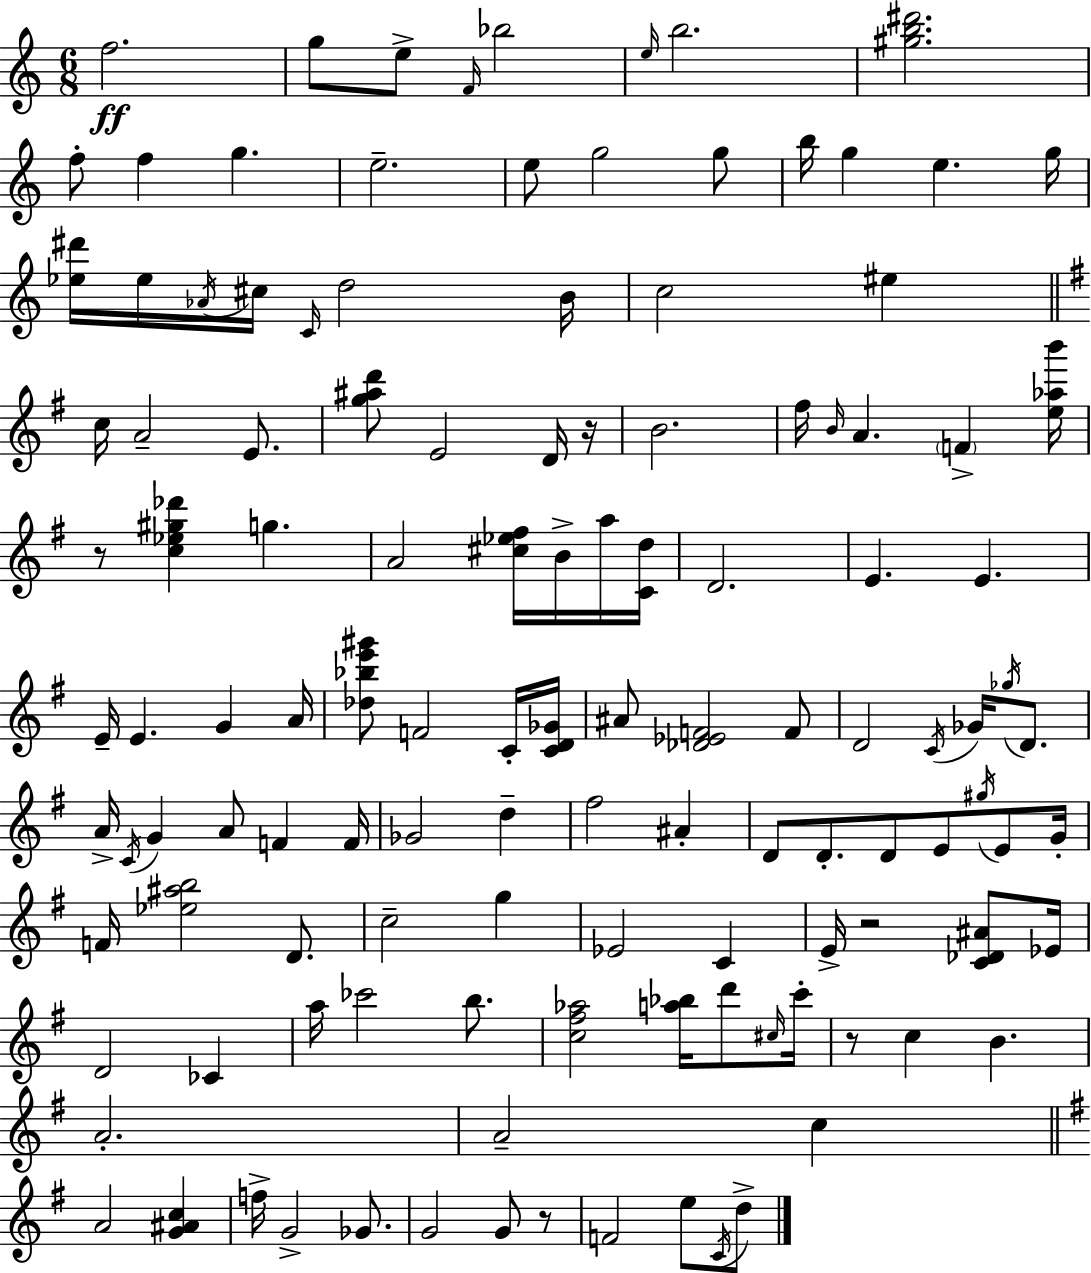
{
  \clef treble
  \numericTimeSignature
  \time 6/8
  \key c \major
  f''2.\ff | g''8 e''8-> \grace { f'16 } bes''2 | \grace { e''16 } b''2. | <gis'' b'' dis'''>2. | \break f''8-. f''4 g''4. | e''2.-- | e''8 g''2 g''8 | b''16 g''4 e''4. g''16 | \break <ees'' dis'''>16 ees''16 \acciaccatura { aes'16 } cis''16 \grace { c'16 } d''2 b'16 | c''2 eis''4 | \bar "||" \break \key g \major c''16 a'2-- e'8. | <g'' ais'' d'''>8 e'2 d'16 r16 | b'2. | fis''16 \grace { b'16 } a'4. \parenthesize f'4-> <e'' aes'' b'''>16 | \break r8 <c'' ees'' gis'' des'''>4 g''4. | a'2 <cis'' ees'' fis''>16 b'16-> a''16 <c' d''>16 | d'2. | e'4. e'4. | \break e'16-- e'4. g'4 a'16 | <des'' bes'' e''' gis'''>8 f'2 c'16-. <c' d' ges'>16 | ais'8 <des' ees' f'>2 f'8 | d'2 \acciaccatura { c'16 } ges'16 \acciaccatura { ges''16 } d'8. | \break a'16-> \acciaccatura { c'16 } g'4 a'8 f'4 f'16 | ges'2 d''4-- | fis''2 ais'4-. | d'8 d'8.-. d'8 e'8 \acciaccatura { gis''16 } e'8 g'16-. | \break f'16 <ees'' ais'' b''>2 d'8. | c''2-- g''4 | ees'2 c'4 | e'16-> r2 <c' des' ais'>8 ees'16 | \break d'2 ces'4 | a''16 ces'''2 b''8. | <c'' fis'' aes''>2 <a'' bes''>16 d'''8 \grace { cis''16 } c'''16-. | r8 c''4 b'4. | \break a'2.-. | a'2-- c''4 | \bar "||" \break \key e \minor a'2 <g' ais' c''>4 | f''16-> g'2-> ges'8. | g'2 g'8 r8 | f'2 e''8 \acciaccatura { c'16 } d''8-> | \break \bar "|."
}